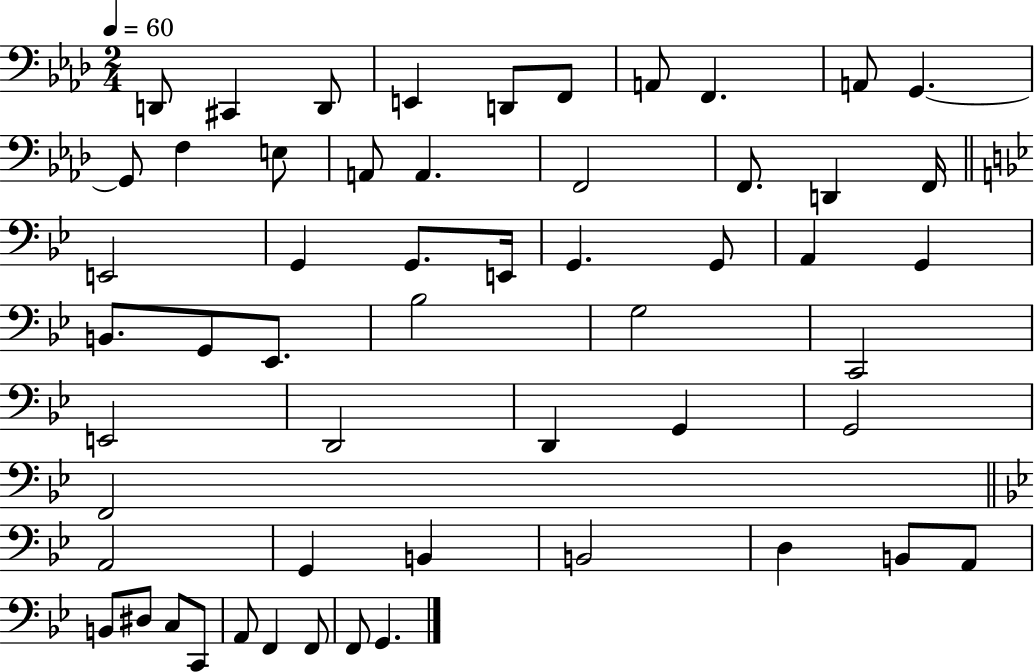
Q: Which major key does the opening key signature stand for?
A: Ab major